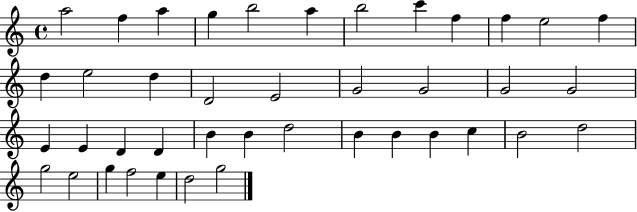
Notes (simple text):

A5/h F5/q A5/q G5/q B5/h A5/q B5/h C6/q F5/q F5/q E5/h F5/q D5/q E5/h D5/q D4/h E4/h G4/h G4/h G4/h G4/h E4/q E4/q D4/q D4/q B4/q B4/q D5/h B4/q B4/q B4/q C5/q B4/h D5/h G5/h E5/h G5/q F5/h E5/q D5/h G5/h